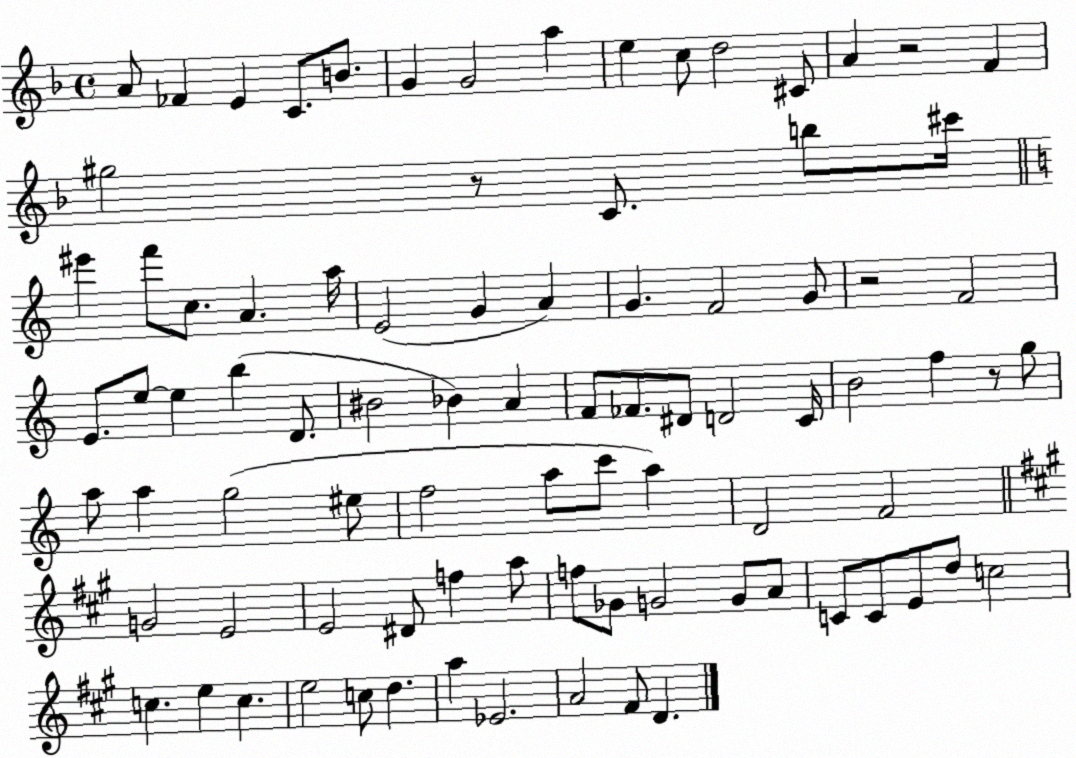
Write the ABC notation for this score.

X:1
T:
M:C
L:1/8
K:F
A _F2 E2 C3/2 =B3/2 | G2 G4 a2 | e2 c d4 ^C | A2 z4 F2 |
^g4 z C3/2 =b ^c'/2 ||
K:C
^e'2 f' c3/2 A3 a/2 | (E4 G2 A2) | G3 F4 G | z4 F4 |
E3/2 e- e2 (b2 D3/2 | ^B4 _B2) A2 | F _F3/2 ^D =D4 C/2 | B4 f2 z g |
a a2 (g4 ^e | f4 a c' a2) | D4 F4 ||
K:A
=G4 E4 | E4 ^D =f2 a | =f _G =G4 =G A | =C =C E d =c4 |
=c3 e2 =c3 | e4 =c d3 | a2 _E6 | A4 F D3 |]